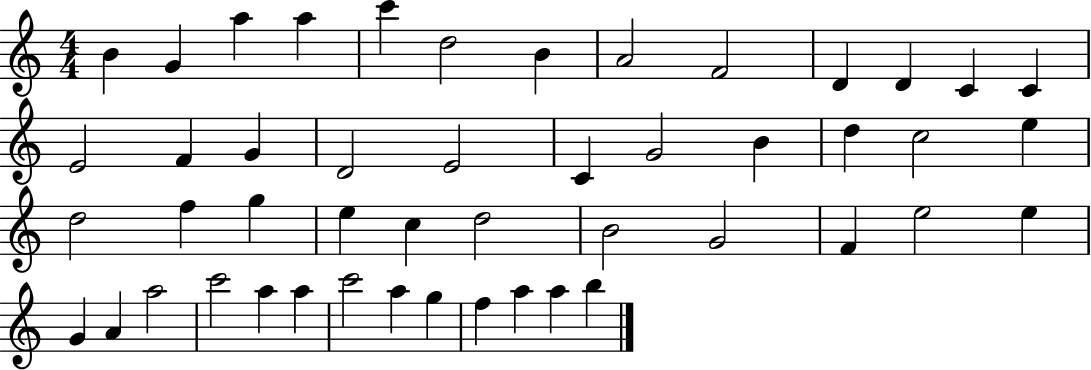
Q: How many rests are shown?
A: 0